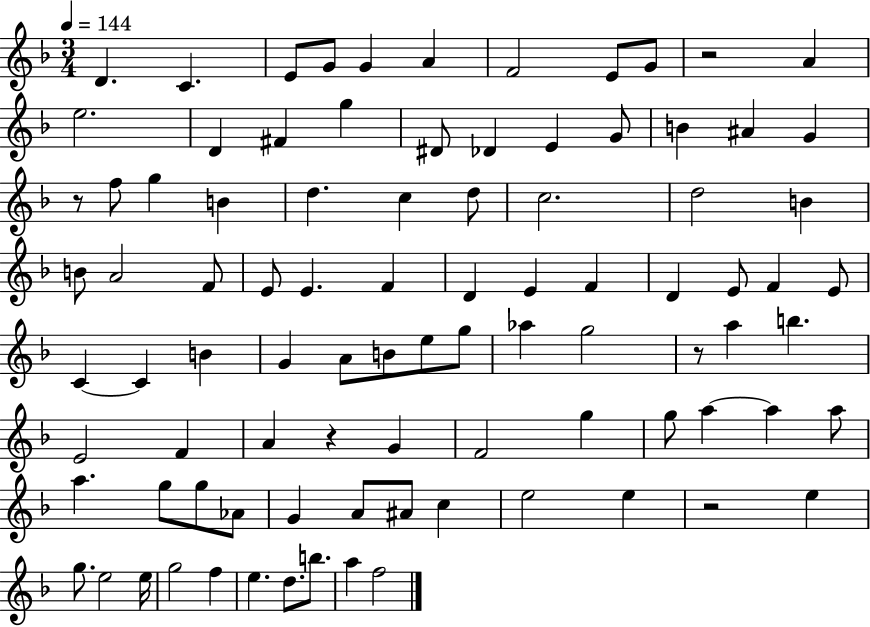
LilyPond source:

{
  \clef treble
  \numericTimeSignature
  \time 3/4
  \key f \major
  \tempo 4 = 144
  d'4. c'4. | e'8 g'8 g'4 a'4 | f'2 e'8 g'8 | r2 a'4 | \break e''2. | d'4 fis'4 g''4 | dis'8 des'4 e'4 g'8 | b'4 ais'4 g'4 | \break r8 f''8 g''4 b'4 | d''4. c''4 d''8 | c''2. | d''2 b'4 | \break b'8 a'2 f'8 | e'8 e'4. f'4 | d'4 e'4 f'4 | d'4 e'8 f'4 e'8 | \break c'4~ c'4 b'4 | g'4 a'8 b'8 e''8 g''8 | aes''4 g''2 | r8 a''4 b''4. | \break e'2 f'4 | a'4 r4 g'4 | f'2 g''4 | g''8 a''4~ a''4 a''8 | \break a''4. g''8 g''8 aes'8 | g'4 a'8 ais'8 c''4 | e''2 e''4 | r2 e''4 | \break g''8. e''2 e''16 | g''2 f''4 | e''4. d''8. b''8. | a''4 f''2 | \break \bar "|."
}